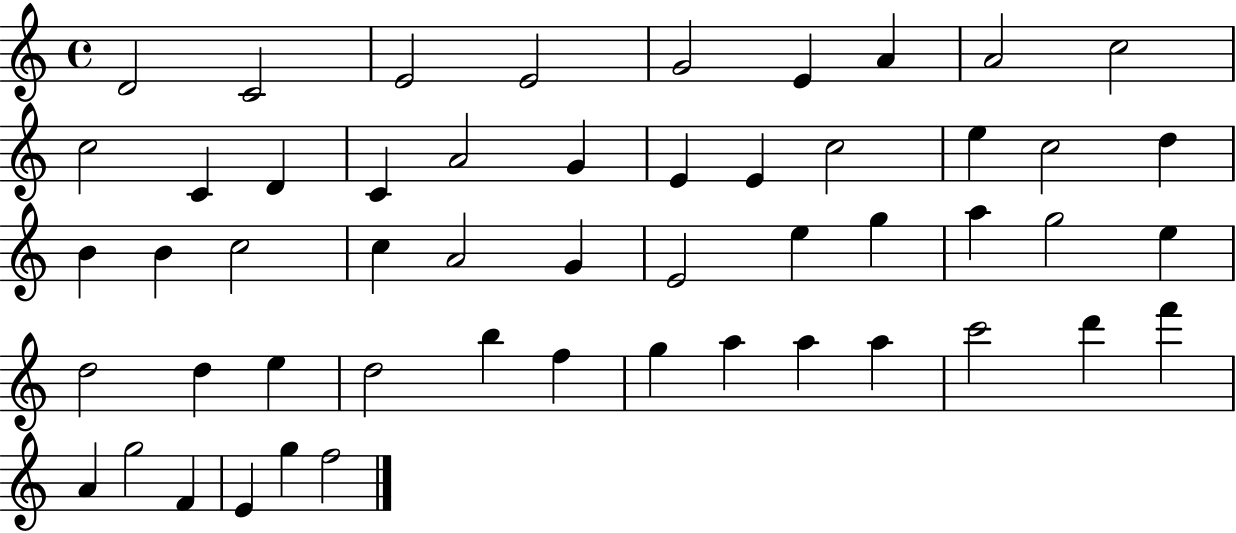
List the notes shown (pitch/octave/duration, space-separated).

D4/h C4/h E4/h E4/h G4/h E4/q A4/q A4/h C5/h C5/h C4/q D4/q C4/q A4/h G4/q E4/q E4/q C5/h E5/q C5/h D5/q B4/q B4/q C5/h C5/q A4/h G4/q E4/h E5/q G5/q A5/q G5/h E5/q D5/h D5/q E5/q D5/h B5/q F5/q G5/q A5/q A5/q A5/q C6/h D6/q F6/q A4/q G5/h F4/q E4/q G5/q F5/h